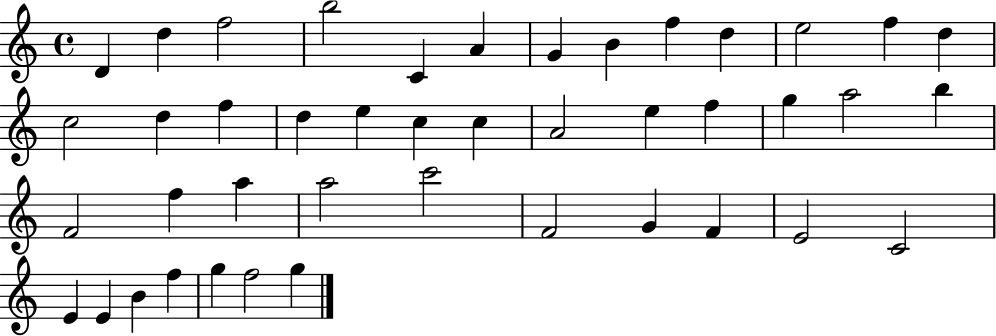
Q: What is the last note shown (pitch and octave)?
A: G5